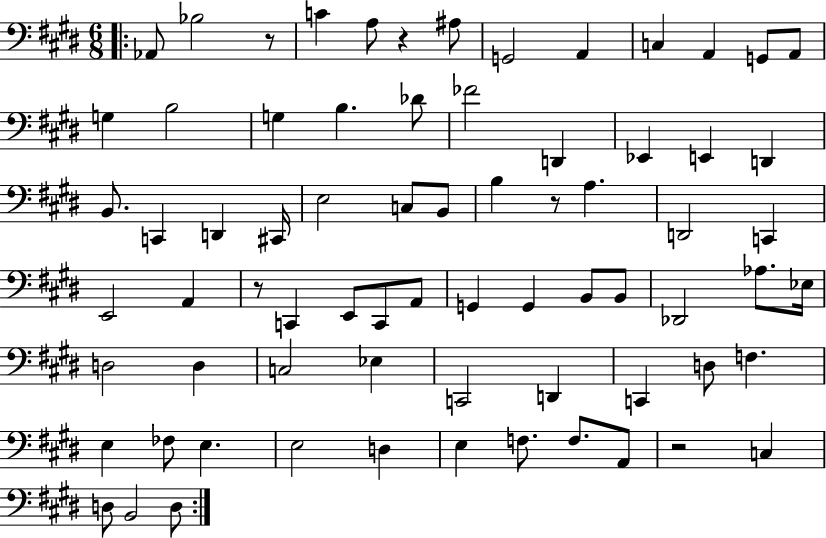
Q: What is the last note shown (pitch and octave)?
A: D3